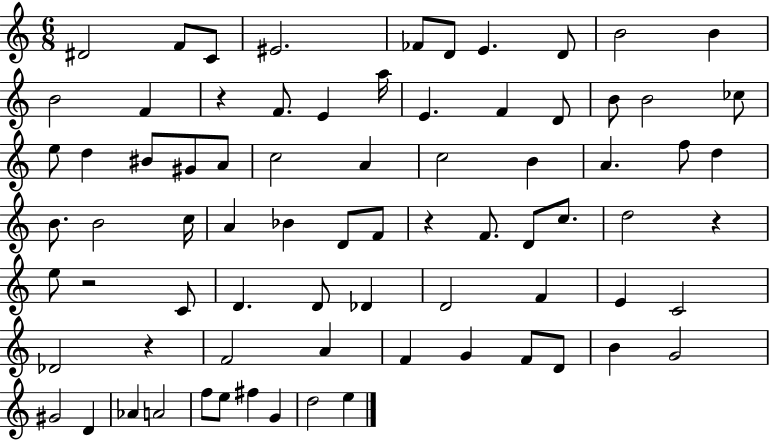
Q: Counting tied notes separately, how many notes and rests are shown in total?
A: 77